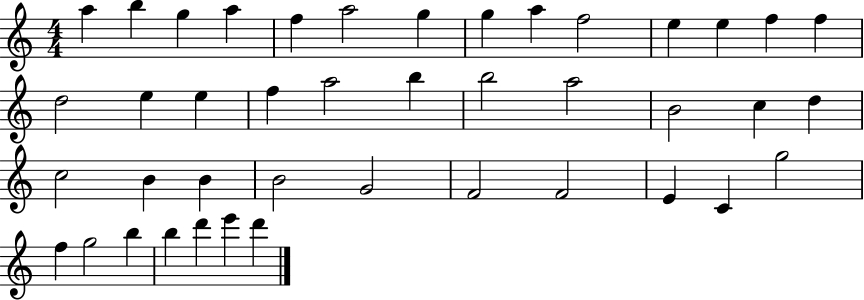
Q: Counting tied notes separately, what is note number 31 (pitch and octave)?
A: F4